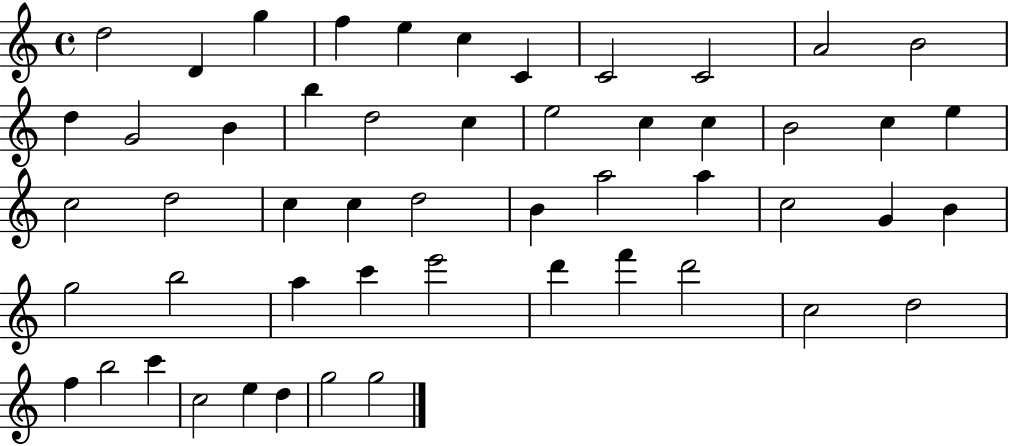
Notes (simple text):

D5/h D4/q G5/q F5/q E5/q C5/q C4/q C4/h C4/h A4/h B4/h D5/q G4/h B4/q B5/q D5/h C5/q E5/h C5/q C5/q B4/h C5/q E5/q C5/h D5/h C5/q C5/q D5/h B4/q A5/h A5/q C5/h G4/q B4/q G5/h B5/h A5/q C6/q E6/h D6/q F6/q D6/h C5/h D5/h F5/q B5/h C6/q C5/h E5/q D5/q G5/h G5/h